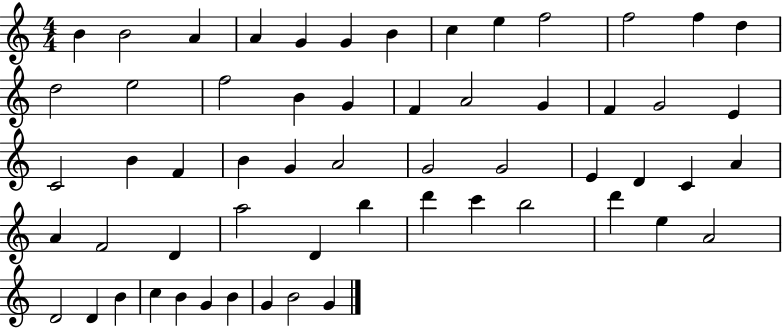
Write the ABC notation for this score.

X:1
T:
M:4/4
L:1/8
K:C
B2 B4 A2 | A2 G2 G2 B2 | c2 e2 f4 | f4 f2 d2 |
d4 e4 | f4 B2 G2 | F2 A4 G2 | F2 G4 E2 |
C4 B2 F2 | B2 G2 A4 | G4 G4 | E2 D2 C2 A2 |
A2 F4 D2 | a4 D2 b2 | d'2 c'2 b4 | d'2 e2 A4 |
D4 D2 B2 | c2 B2 G2 B2 | G2 B4 G2 |]